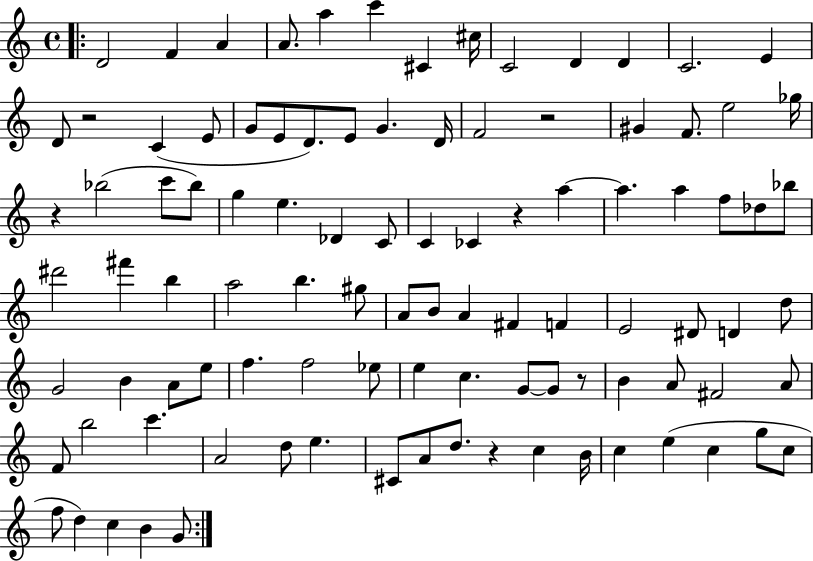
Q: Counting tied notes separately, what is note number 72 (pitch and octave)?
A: A4